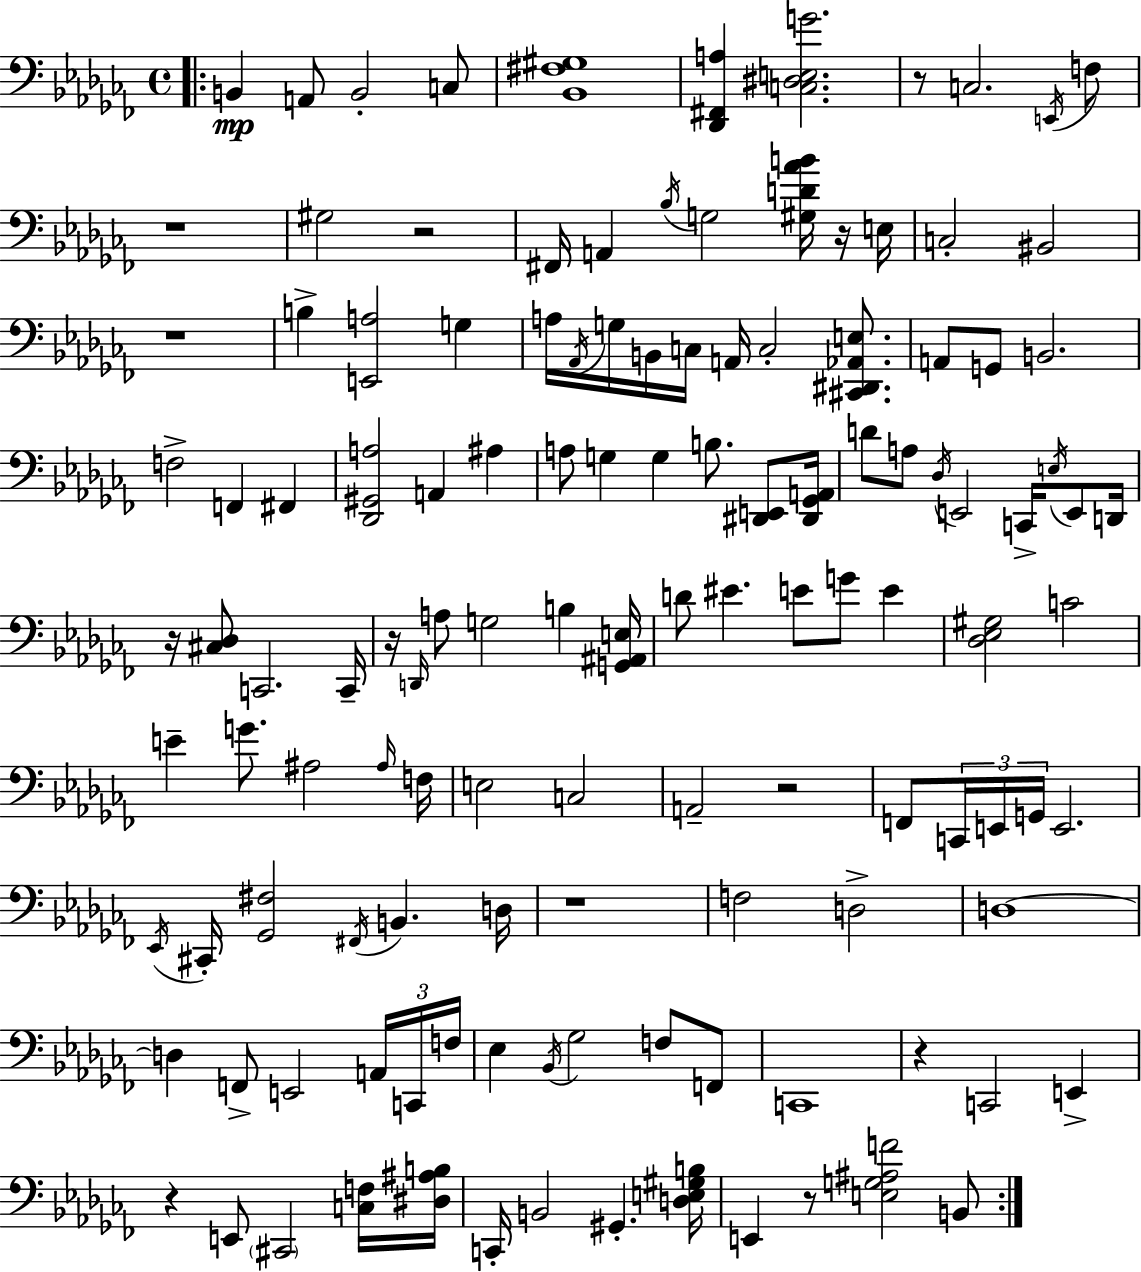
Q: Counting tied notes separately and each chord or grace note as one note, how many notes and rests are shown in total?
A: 127